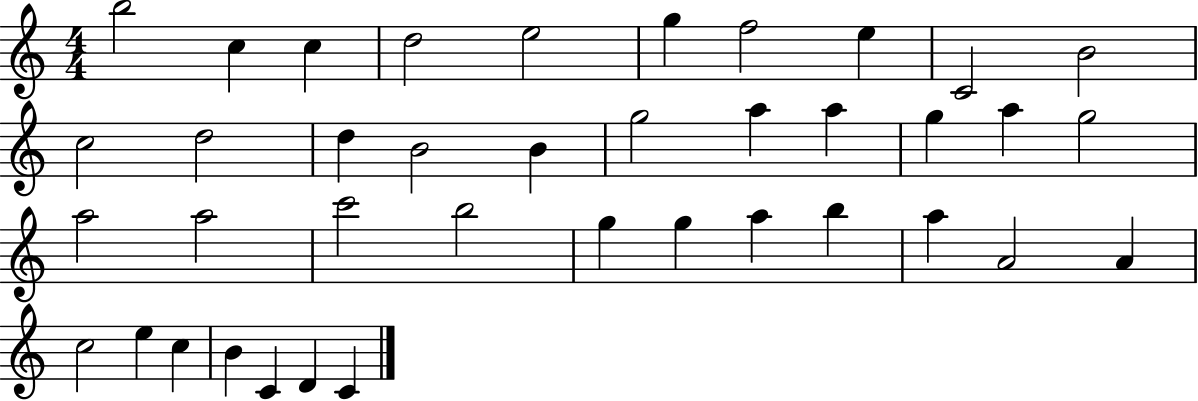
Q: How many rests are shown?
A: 0